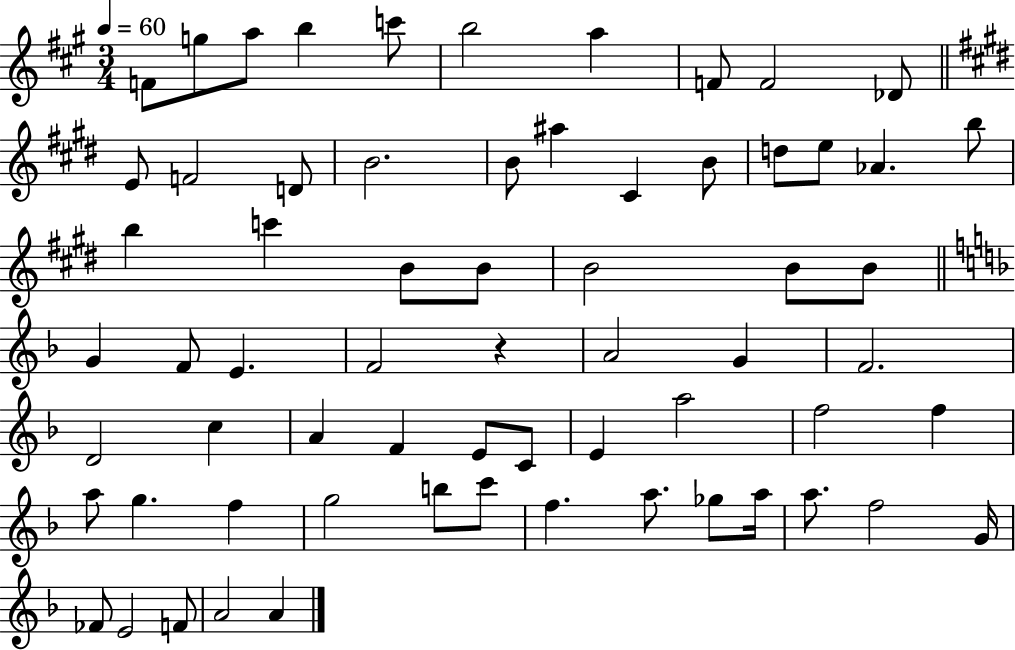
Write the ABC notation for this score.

X:1
T:
M:3/4
L:1/8
Q:1/4=60
K:A
=F =g a b2 =c' | b4 a2 | =F =F4 _D ||
K:E
E =F4 =D | B6 | B ^a2 C2 B | =d e _A3 b |
b2 =c'2 B B | B4 B B ||
K:Dm
G2 F E3 | F4 z2 | A4 G2 | F6 |
D4 c2 | A2 F2 E C | E2 a4 | f4 f2 |
a g3 f2 | g4 =b c' | f3 a3/2 _g a/2 | a3/2 f4 G/2 |
_F E4 =F | A4 A2 |]